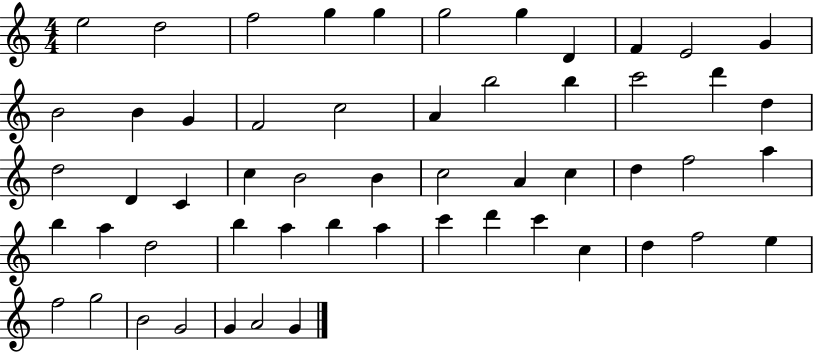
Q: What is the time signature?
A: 4/4